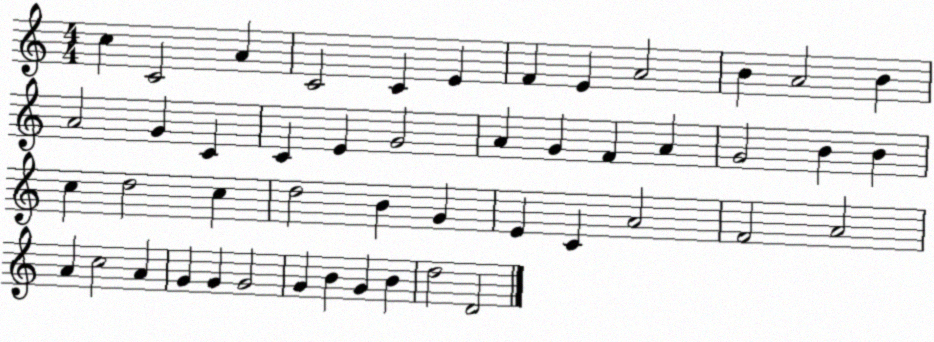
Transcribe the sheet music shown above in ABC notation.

X:1
T:
M:4/4
L:1/8
K:C
c2 C4 A2 | C4 C2 E2 | F2 E2 A4 | B2 A4 B2 |
A4 G2 C2 | C2 E2 G4 | A2 G2 F2 A2 | G4 B2 B2 |
c2 d4 c2 | d4 B2 G2 | E2 C2 A4 | F4 A4 |
A2 c4 A2 | G2 G2 G4 | G2 B2 G2 B2 | d4 D4 |]